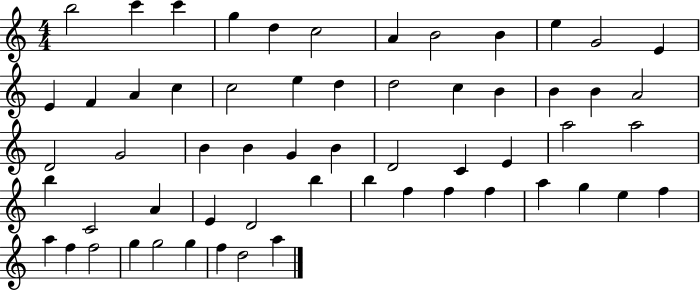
X:1
T:
M:4/4
L:1/8
K:C
b4 c'2 c'2 | g2 d2 c4 | A2 B4 B2 | e2 G4 E2 |
E2 F2 A2 c2 | c4 e2 d2 | d4 c2 B2 | B2 B2 A4 |
D4 G4 | B2 B2 G2 B2 | D4 C2 E2 | a4 a4 |
b2 C4 A2 | E2 D4 b2 | b2 f2 f2 f2 | a2 g2 e2 f2 |
a2 f2 f4 | g2 g4 g2 | f2 d4 a2 |]